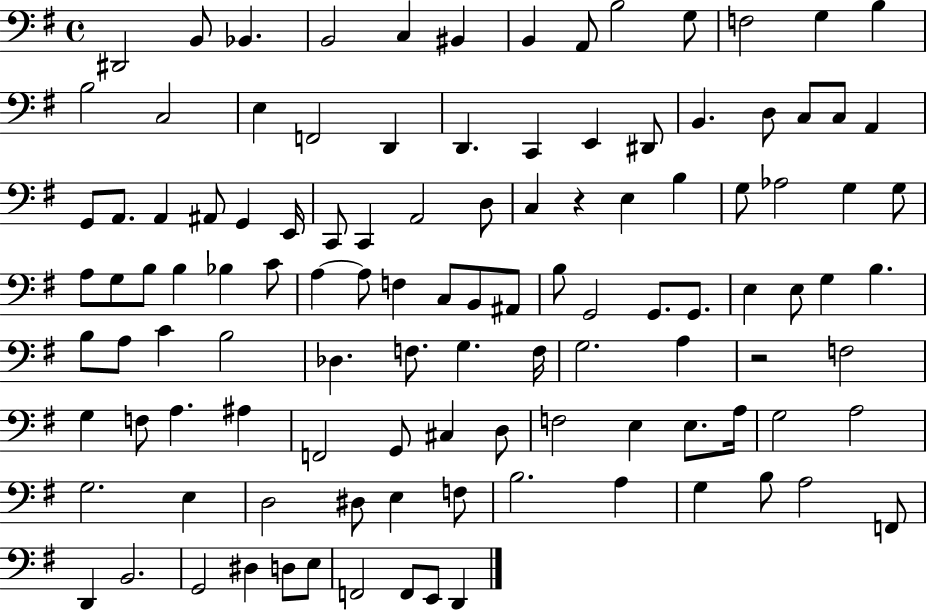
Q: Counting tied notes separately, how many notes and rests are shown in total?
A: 113